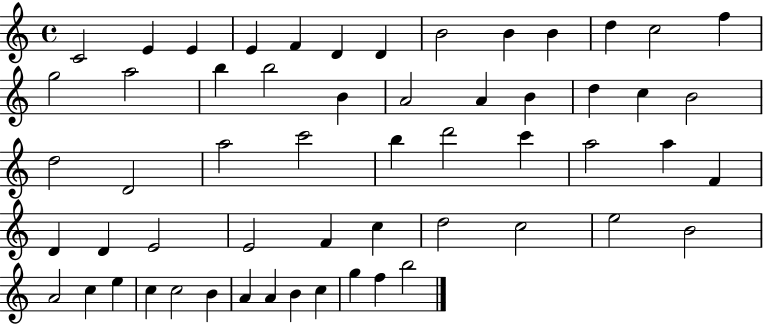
{
  \clef treble
  \time 4/4
  \defaultTimeSignature
  \key c \major
  c'2 e'4 e'4 | e'4 f'4 d'4 d'4 | b'2 b'4 b'4 | d''4 c''2 f''4 | \break g''2 a''2 | b''4 b''2 b'4 | a'2 a'4 b'4 | d''4 c''4 b'2 | \break d''2 d'2 | a''2 c'''2 | b''4 d'''2 c'''4 | a''2 a''4 f'4 | \break d'4 d'4 e'2 | e'2 f'4 c''4 | d''2 c''2 | e''2 b'2 | \break a'2 c''4 e''4 | c''4 c''2 b'4 | a'4 a'4 b'4 c''4 | g''4 f''4 b''2 | \break \bar "|."
}